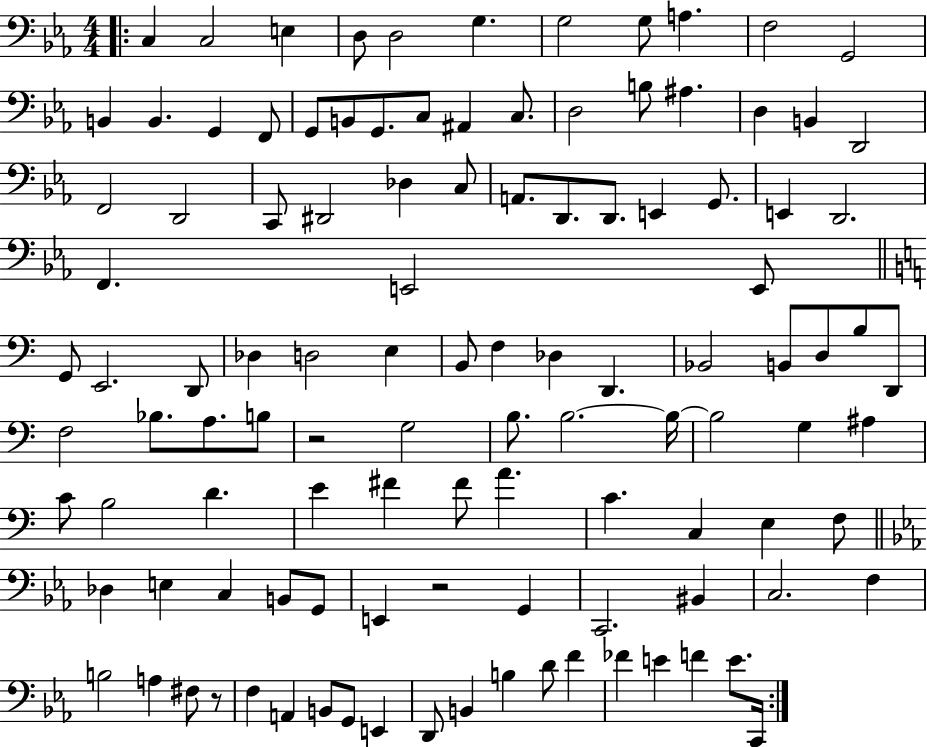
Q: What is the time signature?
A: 4/4